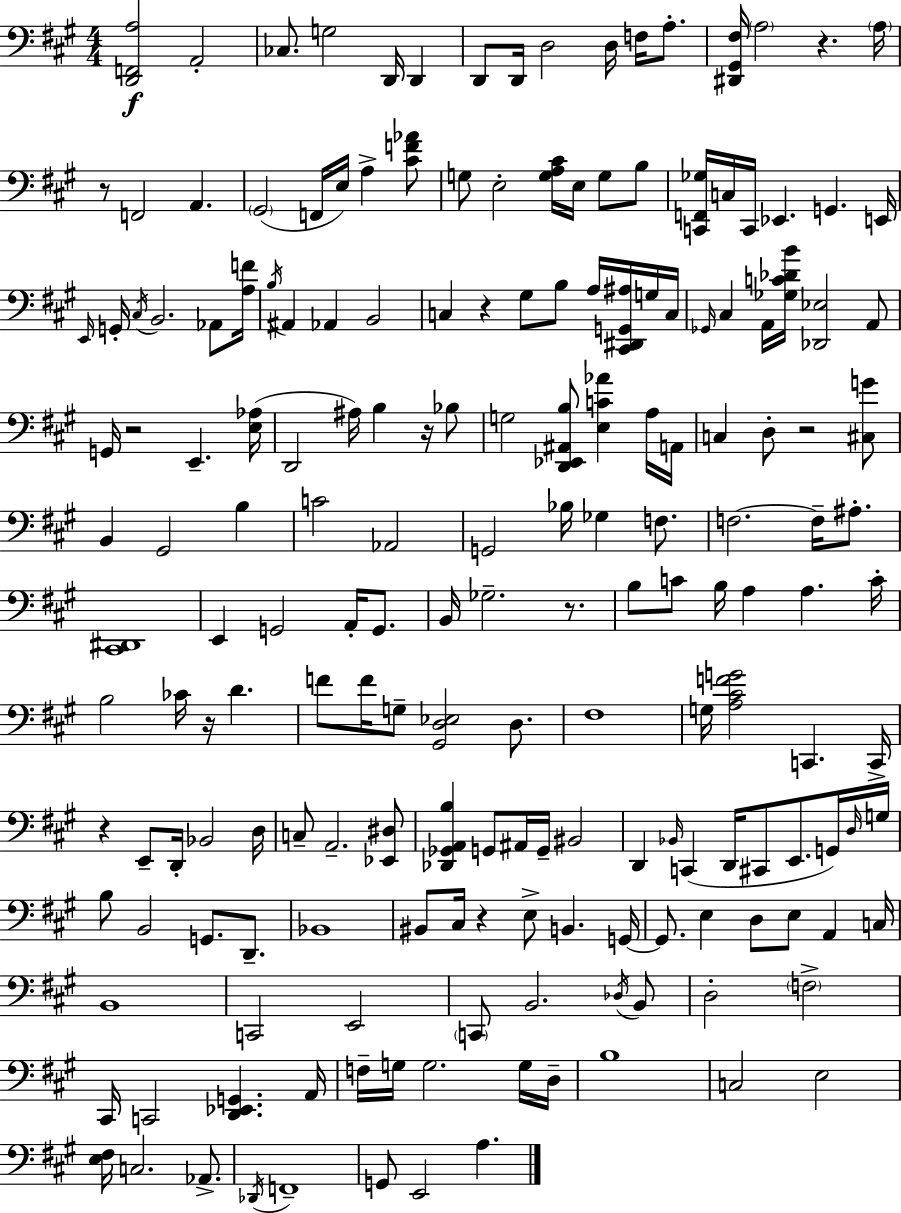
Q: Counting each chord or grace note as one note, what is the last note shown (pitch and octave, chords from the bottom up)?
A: A3